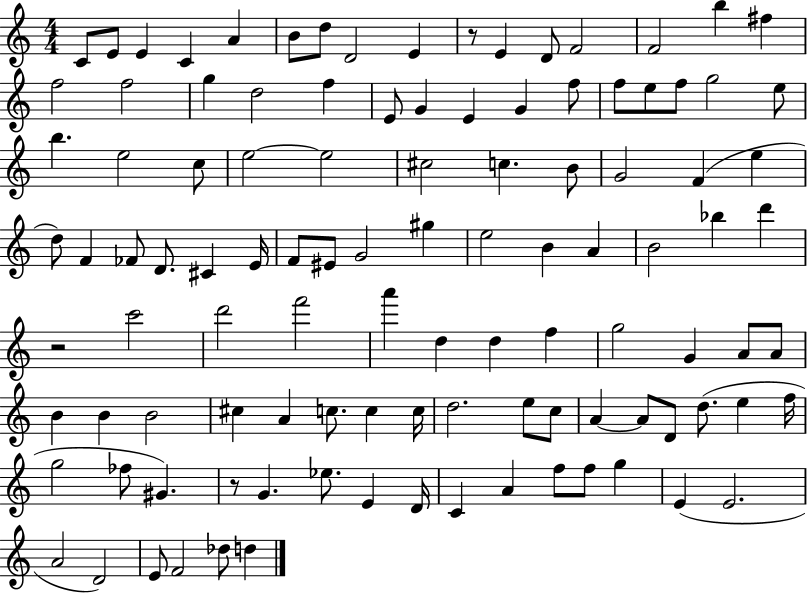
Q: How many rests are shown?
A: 3